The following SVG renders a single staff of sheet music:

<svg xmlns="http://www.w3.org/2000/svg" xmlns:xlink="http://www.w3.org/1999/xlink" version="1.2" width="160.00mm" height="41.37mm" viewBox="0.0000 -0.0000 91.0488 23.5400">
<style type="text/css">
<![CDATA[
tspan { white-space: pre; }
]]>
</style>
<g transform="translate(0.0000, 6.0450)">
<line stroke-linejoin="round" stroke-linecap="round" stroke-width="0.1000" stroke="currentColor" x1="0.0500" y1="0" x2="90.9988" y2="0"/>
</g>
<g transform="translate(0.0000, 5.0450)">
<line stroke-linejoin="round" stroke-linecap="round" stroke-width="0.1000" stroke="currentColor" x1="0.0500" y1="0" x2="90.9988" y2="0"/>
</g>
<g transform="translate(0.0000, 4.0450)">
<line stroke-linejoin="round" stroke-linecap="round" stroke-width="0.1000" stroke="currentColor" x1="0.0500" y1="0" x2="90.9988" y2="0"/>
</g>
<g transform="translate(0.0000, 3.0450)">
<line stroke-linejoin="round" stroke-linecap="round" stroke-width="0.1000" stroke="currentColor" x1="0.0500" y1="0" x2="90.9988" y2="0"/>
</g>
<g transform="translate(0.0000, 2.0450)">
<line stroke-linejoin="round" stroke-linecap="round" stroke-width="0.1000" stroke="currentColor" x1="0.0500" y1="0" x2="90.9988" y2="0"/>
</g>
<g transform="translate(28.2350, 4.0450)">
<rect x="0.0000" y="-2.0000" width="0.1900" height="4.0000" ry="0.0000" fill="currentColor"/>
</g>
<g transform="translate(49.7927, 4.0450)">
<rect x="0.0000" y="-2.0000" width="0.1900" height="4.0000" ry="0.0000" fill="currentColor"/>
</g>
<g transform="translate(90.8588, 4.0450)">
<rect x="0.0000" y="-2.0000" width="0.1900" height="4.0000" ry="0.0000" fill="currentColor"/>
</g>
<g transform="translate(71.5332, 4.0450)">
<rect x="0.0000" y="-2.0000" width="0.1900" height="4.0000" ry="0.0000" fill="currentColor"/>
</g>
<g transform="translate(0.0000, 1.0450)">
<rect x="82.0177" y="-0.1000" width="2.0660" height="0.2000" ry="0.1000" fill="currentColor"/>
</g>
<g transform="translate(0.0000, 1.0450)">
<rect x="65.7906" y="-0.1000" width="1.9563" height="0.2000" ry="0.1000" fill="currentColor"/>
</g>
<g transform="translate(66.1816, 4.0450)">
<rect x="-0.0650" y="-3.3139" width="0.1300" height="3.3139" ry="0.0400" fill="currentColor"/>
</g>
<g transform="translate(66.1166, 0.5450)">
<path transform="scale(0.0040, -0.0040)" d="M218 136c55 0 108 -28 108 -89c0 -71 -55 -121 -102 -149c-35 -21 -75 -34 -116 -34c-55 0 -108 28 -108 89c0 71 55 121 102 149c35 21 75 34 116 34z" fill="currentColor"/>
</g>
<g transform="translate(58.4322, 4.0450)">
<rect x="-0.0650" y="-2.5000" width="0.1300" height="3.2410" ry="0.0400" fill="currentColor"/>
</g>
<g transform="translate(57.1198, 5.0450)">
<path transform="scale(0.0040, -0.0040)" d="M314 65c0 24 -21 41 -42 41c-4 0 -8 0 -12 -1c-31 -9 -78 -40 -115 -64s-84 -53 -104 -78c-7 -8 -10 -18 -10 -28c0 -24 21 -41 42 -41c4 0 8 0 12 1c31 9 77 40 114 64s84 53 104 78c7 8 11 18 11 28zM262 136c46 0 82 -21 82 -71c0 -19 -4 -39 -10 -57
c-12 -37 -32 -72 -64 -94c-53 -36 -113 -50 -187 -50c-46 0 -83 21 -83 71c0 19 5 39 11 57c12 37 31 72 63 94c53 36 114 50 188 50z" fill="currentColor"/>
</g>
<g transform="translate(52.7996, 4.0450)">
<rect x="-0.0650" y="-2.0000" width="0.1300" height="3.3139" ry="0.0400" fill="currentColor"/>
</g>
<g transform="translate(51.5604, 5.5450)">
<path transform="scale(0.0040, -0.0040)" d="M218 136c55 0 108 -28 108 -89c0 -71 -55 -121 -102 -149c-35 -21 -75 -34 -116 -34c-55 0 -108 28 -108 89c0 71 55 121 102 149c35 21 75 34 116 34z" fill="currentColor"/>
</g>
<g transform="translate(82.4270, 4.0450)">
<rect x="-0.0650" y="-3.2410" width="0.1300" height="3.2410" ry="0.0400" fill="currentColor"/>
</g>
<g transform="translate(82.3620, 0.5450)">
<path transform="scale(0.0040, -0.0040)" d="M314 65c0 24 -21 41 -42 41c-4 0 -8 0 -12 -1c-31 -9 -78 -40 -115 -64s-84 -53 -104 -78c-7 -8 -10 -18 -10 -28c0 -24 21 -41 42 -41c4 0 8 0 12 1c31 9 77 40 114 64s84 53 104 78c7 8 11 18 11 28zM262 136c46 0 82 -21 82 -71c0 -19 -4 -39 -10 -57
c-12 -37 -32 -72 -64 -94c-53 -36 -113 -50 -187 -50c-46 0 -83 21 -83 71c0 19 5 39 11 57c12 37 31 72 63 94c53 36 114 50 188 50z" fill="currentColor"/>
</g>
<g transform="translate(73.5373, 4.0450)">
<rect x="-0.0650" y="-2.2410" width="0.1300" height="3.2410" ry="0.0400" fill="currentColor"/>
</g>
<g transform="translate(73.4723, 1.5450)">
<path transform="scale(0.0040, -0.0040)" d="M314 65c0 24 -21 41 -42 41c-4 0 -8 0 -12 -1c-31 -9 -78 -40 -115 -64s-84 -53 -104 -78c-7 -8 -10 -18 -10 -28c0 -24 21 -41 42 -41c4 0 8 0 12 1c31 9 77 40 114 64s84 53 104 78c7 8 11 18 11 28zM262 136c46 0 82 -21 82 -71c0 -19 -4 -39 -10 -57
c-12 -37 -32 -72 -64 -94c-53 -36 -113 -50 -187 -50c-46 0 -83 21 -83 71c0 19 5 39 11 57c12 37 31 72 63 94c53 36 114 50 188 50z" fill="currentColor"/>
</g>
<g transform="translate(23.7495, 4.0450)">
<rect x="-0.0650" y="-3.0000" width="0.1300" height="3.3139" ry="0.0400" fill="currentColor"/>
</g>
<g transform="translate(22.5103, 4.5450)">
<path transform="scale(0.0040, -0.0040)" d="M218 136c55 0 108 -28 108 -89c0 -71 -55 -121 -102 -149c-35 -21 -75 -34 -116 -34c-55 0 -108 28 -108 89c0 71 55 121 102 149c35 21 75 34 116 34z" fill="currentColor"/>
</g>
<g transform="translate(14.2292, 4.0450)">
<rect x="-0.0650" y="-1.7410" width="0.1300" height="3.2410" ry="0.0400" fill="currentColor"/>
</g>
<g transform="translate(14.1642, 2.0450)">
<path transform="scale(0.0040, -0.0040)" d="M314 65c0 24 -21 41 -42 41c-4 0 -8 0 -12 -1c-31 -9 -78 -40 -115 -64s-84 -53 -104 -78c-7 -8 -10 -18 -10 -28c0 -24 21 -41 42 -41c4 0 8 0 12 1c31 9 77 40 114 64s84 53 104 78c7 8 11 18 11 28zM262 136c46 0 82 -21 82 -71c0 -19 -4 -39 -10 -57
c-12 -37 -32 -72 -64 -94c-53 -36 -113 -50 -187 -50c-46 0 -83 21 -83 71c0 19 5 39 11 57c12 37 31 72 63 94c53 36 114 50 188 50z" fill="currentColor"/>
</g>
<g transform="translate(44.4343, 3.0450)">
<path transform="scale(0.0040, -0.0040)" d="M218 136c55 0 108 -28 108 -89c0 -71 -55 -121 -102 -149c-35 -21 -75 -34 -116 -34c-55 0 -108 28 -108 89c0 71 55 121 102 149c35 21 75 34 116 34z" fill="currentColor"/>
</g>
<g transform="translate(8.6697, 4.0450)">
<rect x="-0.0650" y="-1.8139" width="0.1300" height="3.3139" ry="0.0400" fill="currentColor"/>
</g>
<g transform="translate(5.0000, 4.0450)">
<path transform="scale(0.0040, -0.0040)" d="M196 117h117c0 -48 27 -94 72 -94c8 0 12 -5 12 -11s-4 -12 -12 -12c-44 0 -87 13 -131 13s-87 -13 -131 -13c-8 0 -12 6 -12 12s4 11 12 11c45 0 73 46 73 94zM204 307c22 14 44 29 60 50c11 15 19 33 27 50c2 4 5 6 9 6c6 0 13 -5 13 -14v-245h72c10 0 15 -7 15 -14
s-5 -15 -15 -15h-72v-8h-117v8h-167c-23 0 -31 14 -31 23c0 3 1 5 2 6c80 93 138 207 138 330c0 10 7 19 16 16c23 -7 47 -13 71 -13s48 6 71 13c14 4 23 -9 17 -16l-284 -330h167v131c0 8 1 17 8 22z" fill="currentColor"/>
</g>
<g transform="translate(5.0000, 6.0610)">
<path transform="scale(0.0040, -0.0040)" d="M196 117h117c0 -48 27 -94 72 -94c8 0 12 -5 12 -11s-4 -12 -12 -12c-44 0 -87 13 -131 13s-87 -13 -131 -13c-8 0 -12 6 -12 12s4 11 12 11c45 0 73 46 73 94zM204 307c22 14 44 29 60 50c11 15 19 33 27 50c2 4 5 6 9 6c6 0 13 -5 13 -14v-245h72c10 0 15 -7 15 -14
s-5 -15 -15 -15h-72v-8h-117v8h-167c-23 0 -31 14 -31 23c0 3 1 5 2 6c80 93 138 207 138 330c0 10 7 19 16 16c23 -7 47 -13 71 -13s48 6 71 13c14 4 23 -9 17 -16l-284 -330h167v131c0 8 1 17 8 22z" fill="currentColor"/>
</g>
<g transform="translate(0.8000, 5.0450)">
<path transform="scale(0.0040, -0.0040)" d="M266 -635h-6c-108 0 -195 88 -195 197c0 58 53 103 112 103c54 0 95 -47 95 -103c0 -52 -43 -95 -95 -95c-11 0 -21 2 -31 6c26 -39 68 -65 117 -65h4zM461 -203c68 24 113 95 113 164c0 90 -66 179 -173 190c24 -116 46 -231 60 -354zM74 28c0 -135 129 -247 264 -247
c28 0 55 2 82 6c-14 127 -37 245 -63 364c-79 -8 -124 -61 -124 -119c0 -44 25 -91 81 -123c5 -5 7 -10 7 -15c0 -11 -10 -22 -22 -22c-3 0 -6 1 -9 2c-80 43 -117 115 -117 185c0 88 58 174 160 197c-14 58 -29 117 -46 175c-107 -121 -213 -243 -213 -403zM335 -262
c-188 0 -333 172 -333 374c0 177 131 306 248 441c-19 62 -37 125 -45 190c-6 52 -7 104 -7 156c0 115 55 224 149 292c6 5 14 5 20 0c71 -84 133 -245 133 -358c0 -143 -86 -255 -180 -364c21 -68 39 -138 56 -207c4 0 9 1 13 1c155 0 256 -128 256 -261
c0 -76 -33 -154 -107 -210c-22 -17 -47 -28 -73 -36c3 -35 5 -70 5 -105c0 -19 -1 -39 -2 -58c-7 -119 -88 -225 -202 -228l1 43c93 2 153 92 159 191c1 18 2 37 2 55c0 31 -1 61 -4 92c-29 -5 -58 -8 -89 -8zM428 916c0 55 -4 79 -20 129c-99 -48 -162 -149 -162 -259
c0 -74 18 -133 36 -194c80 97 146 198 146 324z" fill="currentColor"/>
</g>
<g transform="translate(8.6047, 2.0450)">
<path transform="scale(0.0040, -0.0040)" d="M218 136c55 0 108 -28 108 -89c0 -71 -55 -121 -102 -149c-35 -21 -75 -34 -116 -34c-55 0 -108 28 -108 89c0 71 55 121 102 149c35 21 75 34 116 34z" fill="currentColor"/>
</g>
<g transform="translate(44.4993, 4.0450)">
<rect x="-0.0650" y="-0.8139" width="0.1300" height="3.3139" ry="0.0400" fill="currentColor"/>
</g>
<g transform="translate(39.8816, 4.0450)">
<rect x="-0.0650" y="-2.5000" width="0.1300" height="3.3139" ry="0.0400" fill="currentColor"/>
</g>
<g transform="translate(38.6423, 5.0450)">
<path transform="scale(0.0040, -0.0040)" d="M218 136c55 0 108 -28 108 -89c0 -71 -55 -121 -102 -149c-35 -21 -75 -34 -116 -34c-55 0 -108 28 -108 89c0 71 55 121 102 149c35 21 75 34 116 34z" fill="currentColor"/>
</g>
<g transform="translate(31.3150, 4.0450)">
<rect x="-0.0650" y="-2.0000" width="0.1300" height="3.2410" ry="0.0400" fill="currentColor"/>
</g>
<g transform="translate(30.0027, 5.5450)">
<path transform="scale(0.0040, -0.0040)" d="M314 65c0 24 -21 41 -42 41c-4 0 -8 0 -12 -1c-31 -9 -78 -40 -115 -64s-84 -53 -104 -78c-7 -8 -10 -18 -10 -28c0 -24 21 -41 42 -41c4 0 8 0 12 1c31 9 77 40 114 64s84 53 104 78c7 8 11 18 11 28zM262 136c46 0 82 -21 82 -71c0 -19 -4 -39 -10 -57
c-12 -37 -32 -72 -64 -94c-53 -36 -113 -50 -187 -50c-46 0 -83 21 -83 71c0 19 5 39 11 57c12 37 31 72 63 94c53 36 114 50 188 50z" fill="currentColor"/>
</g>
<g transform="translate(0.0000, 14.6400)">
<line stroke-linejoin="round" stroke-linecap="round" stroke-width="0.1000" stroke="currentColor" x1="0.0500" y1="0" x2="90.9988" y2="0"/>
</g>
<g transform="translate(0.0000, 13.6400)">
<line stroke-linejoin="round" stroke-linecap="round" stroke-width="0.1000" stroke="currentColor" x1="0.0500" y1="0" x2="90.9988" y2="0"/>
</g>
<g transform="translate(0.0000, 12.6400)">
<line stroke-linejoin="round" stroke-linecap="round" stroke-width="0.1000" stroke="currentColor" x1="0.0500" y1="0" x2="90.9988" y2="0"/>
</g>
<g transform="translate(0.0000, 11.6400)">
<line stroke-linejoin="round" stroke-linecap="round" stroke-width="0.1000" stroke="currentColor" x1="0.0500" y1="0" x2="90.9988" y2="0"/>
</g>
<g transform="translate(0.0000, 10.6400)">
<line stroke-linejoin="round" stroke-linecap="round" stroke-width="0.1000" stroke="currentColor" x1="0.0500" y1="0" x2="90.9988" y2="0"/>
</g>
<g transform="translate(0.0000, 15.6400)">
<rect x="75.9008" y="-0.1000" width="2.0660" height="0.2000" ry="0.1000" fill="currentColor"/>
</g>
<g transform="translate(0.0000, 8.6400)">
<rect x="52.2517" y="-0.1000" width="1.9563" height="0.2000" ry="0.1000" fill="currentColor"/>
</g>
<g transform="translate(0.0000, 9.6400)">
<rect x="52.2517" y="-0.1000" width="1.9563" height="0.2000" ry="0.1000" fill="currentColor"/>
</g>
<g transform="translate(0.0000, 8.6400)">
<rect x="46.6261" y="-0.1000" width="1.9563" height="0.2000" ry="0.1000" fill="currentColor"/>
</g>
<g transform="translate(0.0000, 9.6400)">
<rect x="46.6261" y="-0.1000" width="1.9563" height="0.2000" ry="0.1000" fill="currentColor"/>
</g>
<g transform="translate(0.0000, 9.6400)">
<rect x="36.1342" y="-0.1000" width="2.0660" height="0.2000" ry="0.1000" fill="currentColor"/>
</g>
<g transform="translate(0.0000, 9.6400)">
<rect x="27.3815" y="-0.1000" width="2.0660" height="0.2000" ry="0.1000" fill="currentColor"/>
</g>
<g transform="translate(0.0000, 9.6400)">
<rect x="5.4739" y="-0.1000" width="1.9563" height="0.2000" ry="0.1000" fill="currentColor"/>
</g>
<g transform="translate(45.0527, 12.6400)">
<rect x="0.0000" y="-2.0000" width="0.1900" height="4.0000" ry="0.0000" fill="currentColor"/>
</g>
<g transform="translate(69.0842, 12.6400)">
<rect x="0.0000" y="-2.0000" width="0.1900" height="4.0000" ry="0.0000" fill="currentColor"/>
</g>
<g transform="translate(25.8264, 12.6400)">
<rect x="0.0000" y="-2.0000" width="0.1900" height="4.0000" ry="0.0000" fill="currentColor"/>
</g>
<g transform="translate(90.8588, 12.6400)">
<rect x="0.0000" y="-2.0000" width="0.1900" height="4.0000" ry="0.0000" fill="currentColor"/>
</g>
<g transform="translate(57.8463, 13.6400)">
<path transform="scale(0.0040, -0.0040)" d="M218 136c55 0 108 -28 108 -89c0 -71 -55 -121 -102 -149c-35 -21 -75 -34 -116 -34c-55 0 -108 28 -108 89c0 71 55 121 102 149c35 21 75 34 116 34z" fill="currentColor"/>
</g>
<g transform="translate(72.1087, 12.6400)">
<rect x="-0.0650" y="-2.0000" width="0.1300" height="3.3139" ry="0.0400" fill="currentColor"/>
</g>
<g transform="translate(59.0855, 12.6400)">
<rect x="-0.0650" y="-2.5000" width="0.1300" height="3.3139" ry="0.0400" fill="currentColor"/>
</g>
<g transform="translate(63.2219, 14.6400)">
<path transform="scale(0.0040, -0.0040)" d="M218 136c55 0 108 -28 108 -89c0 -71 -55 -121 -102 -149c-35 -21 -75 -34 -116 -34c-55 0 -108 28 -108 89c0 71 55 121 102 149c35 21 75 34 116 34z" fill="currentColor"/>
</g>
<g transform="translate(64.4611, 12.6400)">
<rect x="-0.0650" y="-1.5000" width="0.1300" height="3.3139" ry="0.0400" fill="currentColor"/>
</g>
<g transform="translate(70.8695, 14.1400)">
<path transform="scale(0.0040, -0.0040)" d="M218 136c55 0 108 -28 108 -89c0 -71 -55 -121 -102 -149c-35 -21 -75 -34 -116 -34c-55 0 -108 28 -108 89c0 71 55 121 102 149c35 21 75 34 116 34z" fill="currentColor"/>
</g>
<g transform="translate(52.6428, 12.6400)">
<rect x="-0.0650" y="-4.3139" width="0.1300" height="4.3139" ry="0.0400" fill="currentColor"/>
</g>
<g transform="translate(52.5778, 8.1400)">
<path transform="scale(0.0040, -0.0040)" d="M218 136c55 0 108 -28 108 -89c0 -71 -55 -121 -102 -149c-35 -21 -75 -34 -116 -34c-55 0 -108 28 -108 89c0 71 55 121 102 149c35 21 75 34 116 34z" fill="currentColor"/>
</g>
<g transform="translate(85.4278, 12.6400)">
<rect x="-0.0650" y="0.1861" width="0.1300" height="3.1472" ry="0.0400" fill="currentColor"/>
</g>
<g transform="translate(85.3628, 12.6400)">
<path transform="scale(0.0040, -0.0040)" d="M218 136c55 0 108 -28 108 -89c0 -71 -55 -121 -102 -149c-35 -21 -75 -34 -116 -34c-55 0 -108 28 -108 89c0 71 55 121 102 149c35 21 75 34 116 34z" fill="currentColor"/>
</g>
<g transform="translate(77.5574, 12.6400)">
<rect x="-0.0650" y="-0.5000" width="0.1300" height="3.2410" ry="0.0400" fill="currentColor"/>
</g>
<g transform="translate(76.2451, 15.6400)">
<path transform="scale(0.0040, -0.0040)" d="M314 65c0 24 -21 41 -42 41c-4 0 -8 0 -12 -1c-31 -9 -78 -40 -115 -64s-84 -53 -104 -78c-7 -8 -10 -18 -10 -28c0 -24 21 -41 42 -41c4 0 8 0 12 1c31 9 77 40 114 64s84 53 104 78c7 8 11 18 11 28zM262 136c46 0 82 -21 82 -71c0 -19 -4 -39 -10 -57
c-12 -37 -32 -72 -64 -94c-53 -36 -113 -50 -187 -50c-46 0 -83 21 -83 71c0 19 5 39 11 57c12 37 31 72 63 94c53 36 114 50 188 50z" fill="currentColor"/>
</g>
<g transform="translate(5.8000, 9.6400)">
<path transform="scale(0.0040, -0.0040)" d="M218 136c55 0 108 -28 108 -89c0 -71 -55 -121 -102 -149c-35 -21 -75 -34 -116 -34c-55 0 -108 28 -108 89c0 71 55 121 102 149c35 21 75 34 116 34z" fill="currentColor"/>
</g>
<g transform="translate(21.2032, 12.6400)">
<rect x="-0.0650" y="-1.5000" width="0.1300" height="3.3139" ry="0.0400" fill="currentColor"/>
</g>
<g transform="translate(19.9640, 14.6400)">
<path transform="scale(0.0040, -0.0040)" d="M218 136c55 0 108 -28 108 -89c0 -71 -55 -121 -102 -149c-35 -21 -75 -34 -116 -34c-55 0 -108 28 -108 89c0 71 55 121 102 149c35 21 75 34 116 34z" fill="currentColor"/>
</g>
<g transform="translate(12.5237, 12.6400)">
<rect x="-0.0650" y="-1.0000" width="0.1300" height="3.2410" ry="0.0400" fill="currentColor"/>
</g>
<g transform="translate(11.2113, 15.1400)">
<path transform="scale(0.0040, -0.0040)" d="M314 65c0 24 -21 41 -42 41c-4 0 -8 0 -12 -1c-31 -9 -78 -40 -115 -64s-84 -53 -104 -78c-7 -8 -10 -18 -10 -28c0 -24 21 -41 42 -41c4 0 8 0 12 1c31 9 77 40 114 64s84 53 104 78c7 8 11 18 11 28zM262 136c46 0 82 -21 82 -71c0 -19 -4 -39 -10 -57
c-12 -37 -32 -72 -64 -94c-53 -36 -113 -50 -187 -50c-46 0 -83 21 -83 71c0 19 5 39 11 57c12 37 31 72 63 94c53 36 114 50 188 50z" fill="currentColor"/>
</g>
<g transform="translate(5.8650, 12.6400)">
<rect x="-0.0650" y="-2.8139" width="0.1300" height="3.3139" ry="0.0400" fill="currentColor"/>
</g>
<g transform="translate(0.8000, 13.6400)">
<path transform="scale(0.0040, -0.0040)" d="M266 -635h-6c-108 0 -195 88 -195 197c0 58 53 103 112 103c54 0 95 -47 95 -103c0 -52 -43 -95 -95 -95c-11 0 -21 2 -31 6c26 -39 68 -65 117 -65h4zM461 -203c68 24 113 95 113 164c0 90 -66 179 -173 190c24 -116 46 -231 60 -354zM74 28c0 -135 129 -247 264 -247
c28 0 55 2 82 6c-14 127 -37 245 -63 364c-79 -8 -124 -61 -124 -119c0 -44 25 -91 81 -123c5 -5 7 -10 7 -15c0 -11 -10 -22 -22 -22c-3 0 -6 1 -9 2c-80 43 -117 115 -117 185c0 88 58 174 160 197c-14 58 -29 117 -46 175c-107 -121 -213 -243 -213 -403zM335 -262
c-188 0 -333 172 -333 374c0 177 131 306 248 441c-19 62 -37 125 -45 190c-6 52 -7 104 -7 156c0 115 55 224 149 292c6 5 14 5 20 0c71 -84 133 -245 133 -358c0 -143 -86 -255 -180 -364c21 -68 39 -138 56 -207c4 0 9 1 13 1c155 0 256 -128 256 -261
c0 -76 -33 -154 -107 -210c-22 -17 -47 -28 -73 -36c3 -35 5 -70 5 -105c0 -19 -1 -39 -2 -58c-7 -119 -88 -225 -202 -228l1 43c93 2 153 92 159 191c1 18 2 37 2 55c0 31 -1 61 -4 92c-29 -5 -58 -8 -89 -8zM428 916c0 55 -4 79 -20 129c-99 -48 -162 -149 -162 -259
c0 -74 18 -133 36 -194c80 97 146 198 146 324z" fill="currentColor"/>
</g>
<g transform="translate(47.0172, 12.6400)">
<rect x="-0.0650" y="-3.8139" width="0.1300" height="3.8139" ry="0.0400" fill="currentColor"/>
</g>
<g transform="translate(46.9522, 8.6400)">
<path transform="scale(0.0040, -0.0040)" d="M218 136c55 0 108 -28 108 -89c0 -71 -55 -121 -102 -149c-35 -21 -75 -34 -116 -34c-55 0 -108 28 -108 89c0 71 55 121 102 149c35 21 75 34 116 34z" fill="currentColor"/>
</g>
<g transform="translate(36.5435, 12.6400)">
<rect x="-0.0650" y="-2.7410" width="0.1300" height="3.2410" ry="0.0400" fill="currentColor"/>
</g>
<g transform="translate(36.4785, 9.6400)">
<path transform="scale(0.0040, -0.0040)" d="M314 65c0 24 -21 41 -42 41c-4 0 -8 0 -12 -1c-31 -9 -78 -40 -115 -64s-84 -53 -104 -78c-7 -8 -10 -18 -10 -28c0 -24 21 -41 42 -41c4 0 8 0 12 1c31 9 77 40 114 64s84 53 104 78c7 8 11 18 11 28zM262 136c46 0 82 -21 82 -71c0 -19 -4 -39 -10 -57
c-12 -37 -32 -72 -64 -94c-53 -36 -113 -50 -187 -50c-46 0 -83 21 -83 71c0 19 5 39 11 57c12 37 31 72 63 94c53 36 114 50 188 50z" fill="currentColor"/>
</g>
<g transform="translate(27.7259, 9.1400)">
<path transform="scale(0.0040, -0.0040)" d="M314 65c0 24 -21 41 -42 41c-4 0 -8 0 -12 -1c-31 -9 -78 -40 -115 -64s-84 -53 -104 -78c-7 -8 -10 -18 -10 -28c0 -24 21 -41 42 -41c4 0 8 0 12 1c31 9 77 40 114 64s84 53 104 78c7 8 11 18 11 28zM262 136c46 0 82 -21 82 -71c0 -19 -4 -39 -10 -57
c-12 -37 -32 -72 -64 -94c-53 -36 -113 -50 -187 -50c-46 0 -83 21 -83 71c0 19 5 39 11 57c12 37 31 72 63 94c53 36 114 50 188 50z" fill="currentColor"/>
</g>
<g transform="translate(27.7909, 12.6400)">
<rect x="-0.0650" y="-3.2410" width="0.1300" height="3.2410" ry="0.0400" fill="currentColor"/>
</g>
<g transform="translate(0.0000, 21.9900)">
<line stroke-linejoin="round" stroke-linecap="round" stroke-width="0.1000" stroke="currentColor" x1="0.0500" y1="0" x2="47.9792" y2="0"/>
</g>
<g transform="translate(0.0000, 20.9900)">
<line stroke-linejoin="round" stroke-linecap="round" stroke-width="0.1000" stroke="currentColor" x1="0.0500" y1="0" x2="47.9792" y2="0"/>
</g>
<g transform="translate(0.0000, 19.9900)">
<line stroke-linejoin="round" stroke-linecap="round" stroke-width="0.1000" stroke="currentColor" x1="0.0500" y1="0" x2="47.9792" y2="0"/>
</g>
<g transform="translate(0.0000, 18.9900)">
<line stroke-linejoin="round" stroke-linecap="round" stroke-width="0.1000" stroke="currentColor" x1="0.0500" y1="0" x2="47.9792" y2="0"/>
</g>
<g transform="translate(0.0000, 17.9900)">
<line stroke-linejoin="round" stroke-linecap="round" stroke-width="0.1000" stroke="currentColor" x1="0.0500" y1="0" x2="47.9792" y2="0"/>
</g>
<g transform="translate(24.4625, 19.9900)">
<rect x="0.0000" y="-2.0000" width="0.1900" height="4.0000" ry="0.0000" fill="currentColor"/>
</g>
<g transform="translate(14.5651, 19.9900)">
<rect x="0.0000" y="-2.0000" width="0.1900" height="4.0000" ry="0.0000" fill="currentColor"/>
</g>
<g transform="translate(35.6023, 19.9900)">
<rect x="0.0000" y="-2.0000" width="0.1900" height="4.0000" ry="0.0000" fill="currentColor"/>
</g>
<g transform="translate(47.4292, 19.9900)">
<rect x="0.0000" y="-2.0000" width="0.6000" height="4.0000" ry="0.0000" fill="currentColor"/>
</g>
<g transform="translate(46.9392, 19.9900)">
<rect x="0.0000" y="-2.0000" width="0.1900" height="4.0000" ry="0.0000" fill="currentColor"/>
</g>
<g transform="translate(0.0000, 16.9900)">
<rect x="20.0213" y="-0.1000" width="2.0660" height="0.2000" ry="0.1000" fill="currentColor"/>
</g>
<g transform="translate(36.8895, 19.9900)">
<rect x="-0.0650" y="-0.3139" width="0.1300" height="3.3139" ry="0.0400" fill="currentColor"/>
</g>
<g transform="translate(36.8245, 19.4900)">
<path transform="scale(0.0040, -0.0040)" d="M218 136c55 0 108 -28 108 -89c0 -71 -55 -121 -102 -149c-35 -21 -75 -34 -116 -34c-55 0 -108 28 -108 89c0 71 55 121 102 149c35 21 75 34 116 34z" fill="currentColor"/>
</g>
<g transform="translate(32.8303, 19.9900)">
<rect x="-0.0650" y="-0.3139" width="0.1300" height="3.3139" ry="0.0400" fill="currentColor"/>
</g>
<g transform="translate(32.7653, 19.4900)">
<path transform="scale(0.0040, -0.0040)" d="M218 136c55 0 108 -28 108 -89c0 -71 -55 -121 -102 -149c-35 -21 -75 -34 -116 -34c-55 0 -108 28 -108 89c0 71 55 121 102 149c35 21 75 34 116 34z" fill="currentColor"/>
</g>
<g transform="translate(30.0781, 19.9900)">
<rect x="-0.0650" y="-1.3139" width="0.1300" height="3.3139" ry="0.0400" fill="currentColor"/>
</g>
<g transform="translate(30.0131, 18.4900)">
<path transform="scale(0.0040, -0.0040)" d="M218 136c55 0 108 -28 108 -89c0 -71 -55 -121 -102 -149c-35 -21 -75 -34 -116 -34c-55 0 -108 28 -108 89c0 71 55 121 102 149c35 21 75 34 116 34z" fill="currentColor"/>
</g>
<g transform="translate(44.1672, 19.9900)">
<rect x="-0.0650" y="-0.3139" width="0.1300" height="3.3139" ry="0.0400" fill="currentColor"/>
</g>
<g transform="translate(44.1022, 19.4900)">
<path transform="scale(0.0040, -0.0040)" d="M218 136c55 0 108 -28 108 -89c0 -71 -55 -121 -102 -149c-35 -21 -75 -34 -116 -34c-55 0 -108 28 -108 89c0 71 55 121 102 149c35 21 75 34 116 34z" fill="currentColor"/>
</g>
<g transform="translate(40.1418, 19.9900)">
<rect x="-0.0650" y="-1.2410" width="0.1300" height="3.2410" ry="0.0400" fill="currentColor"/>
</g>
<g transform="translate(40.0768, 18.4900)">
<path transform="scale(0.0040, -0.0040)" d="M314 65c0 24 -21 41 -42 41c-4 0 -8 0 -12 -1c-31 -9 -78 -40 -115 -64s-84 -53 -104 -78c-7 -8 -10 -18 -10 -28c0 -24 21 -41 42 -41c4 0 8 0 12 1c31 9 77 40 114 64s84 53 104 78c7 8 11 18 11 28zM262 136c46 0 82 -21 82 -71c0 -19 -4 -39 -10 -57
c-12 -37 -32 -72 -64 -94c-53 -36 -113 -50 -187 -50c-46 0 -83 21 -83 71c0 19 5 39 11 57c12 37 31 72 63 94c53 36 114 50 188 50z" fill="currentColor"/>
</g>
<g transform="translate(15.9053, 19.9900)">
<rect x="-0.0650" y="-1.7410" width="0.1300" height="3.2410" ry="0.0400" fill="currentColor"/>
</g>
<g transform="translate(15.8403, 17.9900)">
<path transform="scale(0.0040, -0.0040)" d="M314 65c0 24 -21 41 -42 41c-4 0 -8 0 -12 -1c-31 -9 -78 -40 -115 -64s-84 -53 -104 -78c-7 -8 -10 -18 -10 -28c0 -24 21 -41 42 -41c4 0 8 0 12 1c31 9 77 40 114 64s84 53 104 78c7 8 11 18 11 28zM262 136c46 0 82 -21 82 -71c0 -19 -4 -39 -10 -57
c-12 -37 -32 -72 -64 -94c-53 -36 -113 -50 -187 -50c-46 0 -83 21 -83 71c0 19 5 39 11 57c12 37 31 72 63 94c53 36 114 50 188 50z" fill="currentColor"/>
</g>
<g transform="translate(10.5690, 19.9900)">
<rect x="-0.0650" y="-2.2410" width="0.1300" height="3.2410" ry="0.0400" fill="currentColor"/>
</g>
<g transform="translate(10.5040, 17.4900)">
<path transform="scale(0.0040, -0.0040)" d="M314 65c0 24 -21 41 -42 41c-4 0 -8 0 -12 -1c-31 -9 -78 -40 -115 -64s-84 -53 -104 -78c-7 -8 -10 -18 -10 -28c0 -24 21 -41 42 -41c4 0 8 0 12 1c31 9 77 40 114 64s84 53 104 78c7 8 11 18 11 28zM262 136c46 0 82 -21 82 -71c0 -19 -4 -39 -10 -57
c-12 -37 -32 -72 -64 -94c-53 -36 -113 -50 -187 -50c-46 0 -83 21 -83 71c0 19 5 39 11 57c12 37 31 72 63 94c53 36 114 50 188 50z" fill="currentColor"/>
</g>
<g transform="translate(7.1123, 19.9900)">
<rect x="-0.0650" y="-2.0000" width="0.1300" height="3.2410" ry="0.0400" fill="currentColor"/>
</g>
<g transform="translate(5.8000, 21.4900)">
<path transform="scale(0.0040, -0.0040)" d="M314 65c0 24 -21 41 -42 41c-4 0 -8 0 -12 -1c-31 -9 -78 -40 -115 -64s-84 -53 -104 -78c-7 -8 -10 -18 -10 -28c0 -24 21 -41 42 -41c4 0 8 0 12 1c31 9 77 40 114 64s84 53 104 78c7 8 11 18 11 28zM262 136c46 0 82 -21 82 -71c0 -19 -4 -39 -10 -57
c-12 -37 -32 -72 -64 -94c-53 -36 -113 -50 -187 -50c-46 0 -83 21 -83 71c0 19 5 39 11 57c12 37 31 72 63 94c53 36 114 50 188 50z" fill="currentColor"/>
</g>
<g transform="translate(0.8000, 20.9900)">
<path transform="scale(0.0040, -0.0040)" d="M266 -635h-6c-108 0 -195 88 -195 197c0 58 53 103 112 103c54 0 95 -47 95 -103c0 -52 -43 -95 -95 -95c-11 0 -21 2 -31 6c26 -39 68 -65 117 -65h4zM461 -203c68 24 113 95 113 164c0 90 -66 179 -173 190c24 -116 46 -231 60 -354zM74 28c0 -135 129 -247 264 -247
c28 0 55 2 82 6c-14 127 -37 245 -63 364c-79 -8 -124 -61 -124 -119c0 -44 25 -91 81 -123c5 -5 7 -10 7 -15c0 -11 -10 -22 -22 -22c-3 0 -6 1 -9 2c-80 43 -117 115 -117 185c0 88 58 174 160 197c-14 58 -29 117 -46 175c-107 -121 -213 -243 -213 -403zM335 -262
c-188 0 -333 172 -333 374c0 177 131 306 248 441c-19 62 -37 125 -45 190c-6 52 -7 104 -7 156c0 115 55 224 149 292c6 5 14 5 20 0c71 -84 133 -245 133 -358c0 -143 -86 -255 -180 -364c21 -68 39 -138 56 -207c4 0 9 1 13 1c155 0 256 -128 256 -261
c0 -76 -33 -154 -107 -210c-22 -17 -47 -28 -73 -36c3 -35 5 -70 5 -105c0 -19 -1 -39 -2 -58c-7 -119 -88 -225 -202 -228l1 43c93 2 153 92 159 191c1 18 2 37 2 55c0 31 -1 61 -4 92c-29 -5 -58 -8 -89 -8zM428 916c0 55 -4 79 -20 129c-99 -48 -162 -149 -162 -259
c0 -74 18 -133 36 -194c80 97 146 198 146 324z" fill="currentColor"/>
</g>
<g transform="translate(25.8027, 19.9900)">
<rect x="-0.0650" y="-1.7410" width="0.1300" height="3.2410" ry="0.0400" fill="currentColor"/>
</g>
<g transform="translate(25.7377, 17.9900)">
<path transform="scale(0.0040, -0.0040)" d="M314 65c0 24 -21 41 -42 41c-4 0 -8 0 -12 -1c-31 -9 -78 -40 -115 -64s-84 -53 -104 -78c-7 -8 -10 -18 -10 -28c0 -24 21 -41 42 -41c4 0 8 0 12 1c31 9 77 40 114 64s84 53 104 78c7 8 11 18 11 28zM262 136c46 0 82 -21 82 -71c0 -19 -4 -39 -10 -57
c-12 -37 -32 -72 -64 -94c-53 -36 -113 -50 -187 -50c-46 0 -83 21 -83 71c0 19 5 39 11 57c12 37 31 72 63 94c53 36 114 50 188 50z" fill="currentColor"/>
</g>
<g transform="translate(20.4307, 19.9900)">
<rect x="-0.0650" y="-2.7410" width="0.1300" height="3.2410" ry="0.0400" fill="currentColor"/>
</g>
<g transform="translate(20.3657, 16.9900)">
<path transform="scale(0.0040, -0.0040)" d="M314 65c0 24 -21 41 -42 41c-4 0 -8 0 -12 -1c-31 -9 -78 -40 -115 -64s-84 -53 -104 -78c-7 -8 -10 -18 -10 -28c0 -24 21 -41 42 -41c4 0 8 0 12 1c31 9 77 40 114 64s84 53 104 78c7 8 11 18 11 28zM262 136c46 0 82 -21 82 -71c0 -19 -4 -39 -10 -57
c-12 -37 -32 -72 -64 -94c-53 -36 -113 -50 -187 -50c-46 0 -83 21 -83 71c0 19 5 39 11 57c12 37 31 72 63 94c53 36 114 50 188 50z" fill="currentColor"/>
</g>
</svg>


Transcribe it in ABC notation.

X:1
T:
M:4/4
L:1/8
K:C
f2 f4 A2 | F4 G2 d2 | F2 G4 b2 | g4 b4 |
a2 D4 E2 | b4 a4 | c'2 d'2 G2 E2 | F2 C4 B2 |
F4 g4 | f4 a4 | f4 e2 c2 | c2 e4 c2 |]